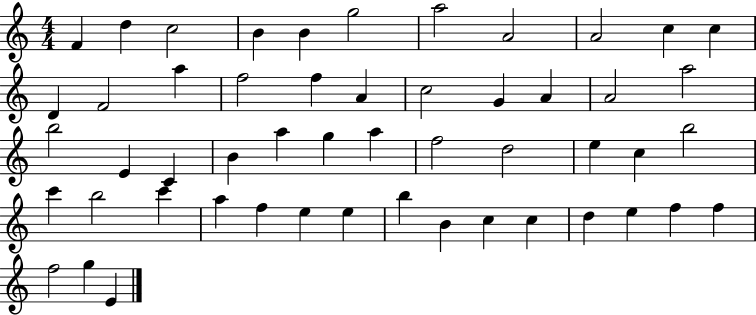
F4/q D5/q C5/h B4/q B4/q G5/h A5/h A4/h A4/h C5/q C5/q D4/q F4/h A5/q F5/h F5/q A4/q C5/h G4/q A4/q A4/h A5/h B5/h E4/q C4/q B4/q A5/q G5/q A5/q F5/h D5/h E5/q C5/q B5/h C6/q B5/h C6/q A5/q F5/q E5/q E5/q B5/q B4/q C5/q C5/q D5/q E5/q F5/q F5/q F5/h G5/q E4/q